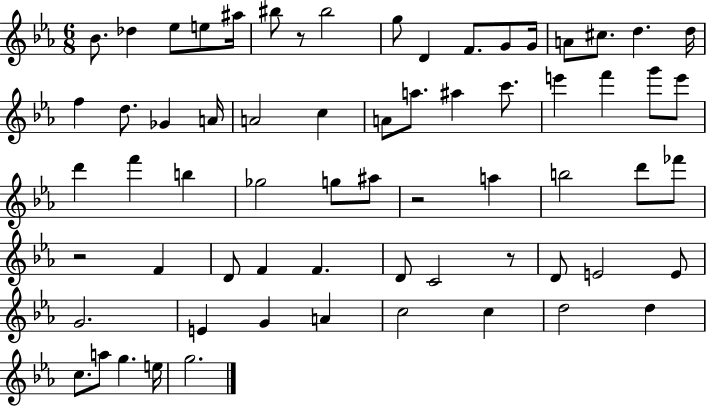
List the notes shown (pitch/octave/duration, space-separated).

Bb4/e. Db5/q Eb5/e E5/e A#5/s B#5/e R/e B#5/h G5/e D4/q F4/e. G4/e G4/s A4/e C#5/e. D5/q. D5/s F5/q D5/e. Gb4/q A4/s A4/h C5/q A4/e A5/e. A#5/q C6/e. E6/q F6/q G6/e E6/e D6/q F6/q B5/q Gb5/h G5/e A#5/e R/h A5/q B5/h D6/e Fb6/e R/h F4/q D4/e F4/q F4/q. D4/e C4/h R/e D4/e E4/h E4/e G4/h. E4/q G4/q A4/q C5/h C5/q D5/h D5/q C5/e. A5/e G5/q. E5/s G5/h.